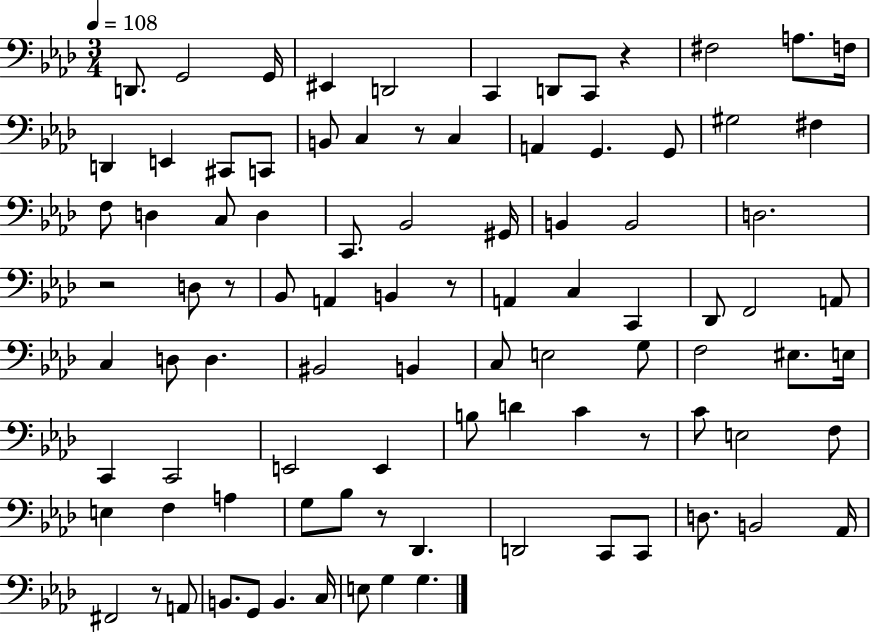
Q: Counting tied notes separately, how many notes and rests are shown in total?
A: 93